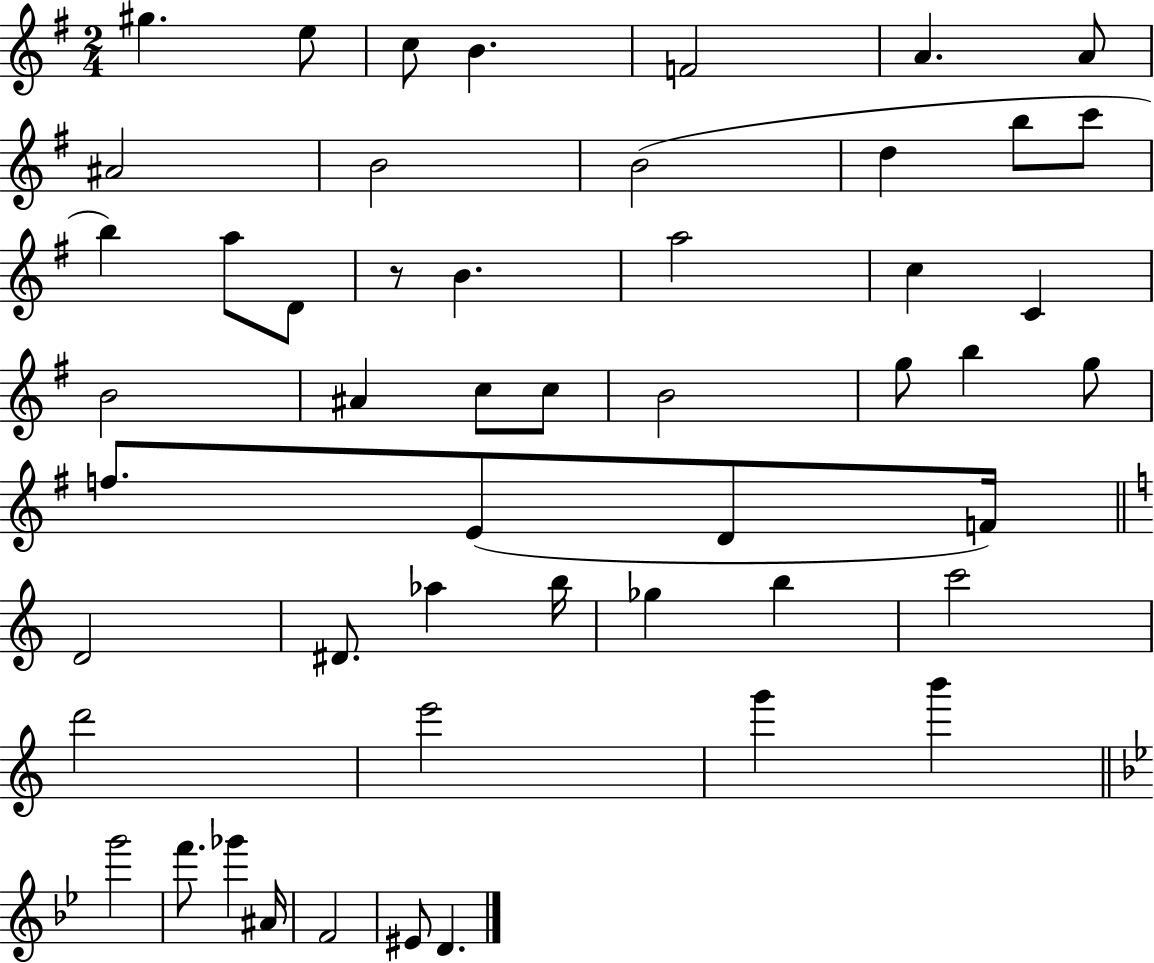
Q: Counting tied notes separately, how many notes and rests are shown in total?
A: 51